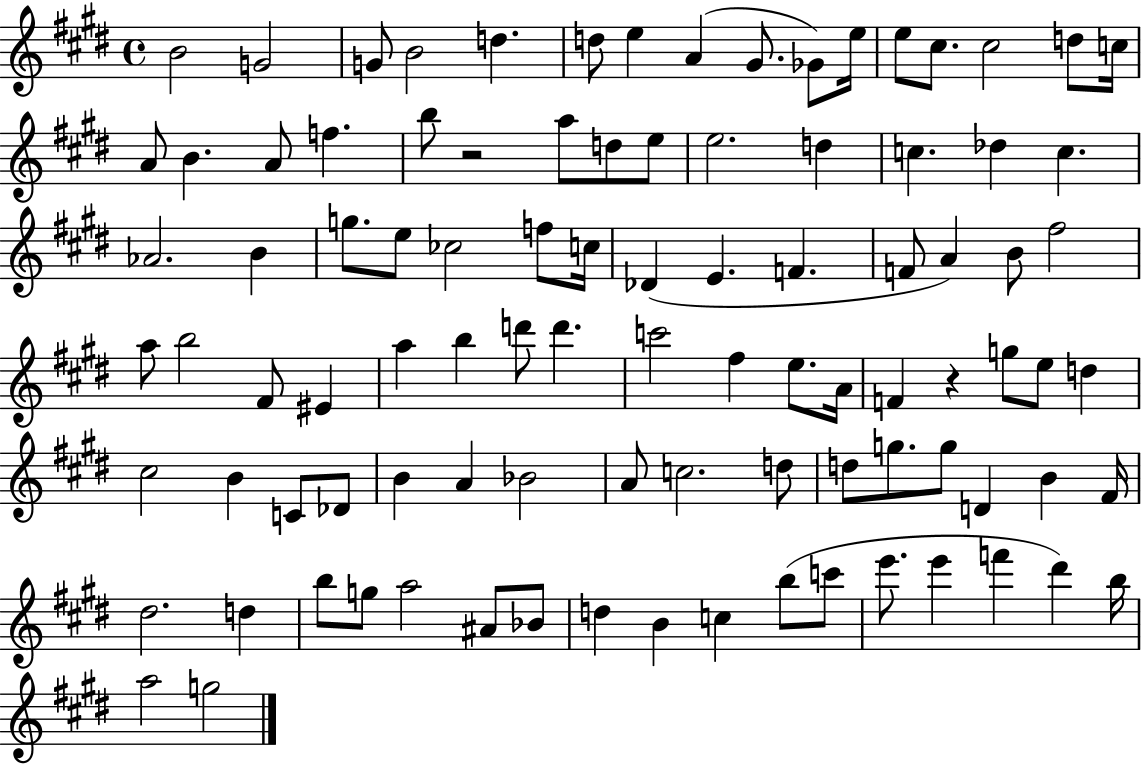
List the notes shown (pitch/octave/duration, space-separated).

B4/h G4/h G4/e B4/h D5/q. D5/e E5/q A4/q G#4/e. Gb4/e E5/s E5/e C#5/e. C#5/h D5/e C5/s A4/e B4/q. A4/e F5/q. B5/e R/h A5/e D5/e E5/e E5/h. D5/q C5/q. Db5/q C5/q. Ab4/h. B4/q G5/e. E5/e Cb5/h F5/e C5/s Db4/q E4/q. F4/q. F4/e A4/q B4/e F#5/h A5/e B5/h F#4/e E#4/q A5/q B5/q D6/e D6/q. C6/h F#5/q E5/e. A4/s F4/q R/q G5/e E5/e D5/q C#5/h B4/q C4/e Db4/e B4/q A4/q Bb4/h A4/e C5/h. D5/e D5/e G5/e. G5/e D4/q B4/q F#4/s D#5/h. D5/q B5/e G5/e A5/h A#4/e Bb4/e D5/q B4/q C5/q B5/e C6/e E6/e. E6/q F6/q D#6/q B5/s A5/h G5/h